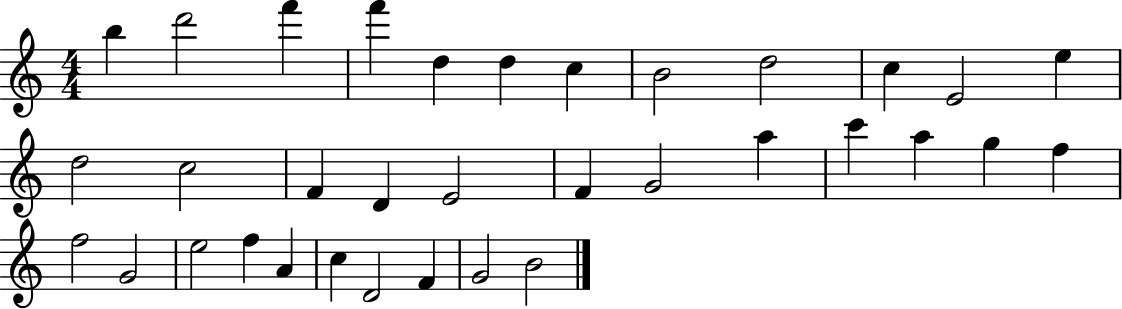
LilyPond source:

{
  \clef treble
  \numericTimeSignature
  \time 4/4
  \key c \major
  b''4 d'''2 f'''4 | f'''4 d''4 d''4 c''4 | b'2 d''2 | c''4 e'2 e''4 | \break d''2 c''2 | f'4 d'4 e'2 | f'4 g'2 a''4 | c'''4 a''4 g''4 f''4 | \break f''2 g'2 | e''2 f''4 a'4 | c''4 d'2 f'4 | g'2 b'2 | \break \bar "|."
}